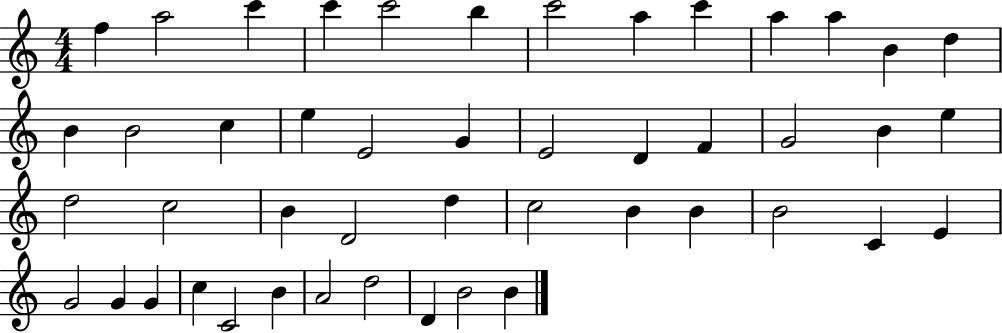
{
  \clef treble
  \numericTimeSignature
  \time 4/4
  \key c \major
  f''4 a''2 c'''4 | c'''4 c'''2 b''4 | c'''2 a''4 c'''4 | a''4 a''4 b'4 d''4 | \break b'4 b'2 c''4 | e''4 e'2 g'4 | e'2 d'4 f'4 | g'2 b'4 e''4 | \break d''2 c''2 | b'4 d'2 d''4 | c''2 b'4 b'4 | b'2 c'4 e'4 | \break g'2 g'4 g'4 | c''4 c'2 b'4 | a'2 d''2 | d'4 b'2 b'4 | \break \bar "|."
}